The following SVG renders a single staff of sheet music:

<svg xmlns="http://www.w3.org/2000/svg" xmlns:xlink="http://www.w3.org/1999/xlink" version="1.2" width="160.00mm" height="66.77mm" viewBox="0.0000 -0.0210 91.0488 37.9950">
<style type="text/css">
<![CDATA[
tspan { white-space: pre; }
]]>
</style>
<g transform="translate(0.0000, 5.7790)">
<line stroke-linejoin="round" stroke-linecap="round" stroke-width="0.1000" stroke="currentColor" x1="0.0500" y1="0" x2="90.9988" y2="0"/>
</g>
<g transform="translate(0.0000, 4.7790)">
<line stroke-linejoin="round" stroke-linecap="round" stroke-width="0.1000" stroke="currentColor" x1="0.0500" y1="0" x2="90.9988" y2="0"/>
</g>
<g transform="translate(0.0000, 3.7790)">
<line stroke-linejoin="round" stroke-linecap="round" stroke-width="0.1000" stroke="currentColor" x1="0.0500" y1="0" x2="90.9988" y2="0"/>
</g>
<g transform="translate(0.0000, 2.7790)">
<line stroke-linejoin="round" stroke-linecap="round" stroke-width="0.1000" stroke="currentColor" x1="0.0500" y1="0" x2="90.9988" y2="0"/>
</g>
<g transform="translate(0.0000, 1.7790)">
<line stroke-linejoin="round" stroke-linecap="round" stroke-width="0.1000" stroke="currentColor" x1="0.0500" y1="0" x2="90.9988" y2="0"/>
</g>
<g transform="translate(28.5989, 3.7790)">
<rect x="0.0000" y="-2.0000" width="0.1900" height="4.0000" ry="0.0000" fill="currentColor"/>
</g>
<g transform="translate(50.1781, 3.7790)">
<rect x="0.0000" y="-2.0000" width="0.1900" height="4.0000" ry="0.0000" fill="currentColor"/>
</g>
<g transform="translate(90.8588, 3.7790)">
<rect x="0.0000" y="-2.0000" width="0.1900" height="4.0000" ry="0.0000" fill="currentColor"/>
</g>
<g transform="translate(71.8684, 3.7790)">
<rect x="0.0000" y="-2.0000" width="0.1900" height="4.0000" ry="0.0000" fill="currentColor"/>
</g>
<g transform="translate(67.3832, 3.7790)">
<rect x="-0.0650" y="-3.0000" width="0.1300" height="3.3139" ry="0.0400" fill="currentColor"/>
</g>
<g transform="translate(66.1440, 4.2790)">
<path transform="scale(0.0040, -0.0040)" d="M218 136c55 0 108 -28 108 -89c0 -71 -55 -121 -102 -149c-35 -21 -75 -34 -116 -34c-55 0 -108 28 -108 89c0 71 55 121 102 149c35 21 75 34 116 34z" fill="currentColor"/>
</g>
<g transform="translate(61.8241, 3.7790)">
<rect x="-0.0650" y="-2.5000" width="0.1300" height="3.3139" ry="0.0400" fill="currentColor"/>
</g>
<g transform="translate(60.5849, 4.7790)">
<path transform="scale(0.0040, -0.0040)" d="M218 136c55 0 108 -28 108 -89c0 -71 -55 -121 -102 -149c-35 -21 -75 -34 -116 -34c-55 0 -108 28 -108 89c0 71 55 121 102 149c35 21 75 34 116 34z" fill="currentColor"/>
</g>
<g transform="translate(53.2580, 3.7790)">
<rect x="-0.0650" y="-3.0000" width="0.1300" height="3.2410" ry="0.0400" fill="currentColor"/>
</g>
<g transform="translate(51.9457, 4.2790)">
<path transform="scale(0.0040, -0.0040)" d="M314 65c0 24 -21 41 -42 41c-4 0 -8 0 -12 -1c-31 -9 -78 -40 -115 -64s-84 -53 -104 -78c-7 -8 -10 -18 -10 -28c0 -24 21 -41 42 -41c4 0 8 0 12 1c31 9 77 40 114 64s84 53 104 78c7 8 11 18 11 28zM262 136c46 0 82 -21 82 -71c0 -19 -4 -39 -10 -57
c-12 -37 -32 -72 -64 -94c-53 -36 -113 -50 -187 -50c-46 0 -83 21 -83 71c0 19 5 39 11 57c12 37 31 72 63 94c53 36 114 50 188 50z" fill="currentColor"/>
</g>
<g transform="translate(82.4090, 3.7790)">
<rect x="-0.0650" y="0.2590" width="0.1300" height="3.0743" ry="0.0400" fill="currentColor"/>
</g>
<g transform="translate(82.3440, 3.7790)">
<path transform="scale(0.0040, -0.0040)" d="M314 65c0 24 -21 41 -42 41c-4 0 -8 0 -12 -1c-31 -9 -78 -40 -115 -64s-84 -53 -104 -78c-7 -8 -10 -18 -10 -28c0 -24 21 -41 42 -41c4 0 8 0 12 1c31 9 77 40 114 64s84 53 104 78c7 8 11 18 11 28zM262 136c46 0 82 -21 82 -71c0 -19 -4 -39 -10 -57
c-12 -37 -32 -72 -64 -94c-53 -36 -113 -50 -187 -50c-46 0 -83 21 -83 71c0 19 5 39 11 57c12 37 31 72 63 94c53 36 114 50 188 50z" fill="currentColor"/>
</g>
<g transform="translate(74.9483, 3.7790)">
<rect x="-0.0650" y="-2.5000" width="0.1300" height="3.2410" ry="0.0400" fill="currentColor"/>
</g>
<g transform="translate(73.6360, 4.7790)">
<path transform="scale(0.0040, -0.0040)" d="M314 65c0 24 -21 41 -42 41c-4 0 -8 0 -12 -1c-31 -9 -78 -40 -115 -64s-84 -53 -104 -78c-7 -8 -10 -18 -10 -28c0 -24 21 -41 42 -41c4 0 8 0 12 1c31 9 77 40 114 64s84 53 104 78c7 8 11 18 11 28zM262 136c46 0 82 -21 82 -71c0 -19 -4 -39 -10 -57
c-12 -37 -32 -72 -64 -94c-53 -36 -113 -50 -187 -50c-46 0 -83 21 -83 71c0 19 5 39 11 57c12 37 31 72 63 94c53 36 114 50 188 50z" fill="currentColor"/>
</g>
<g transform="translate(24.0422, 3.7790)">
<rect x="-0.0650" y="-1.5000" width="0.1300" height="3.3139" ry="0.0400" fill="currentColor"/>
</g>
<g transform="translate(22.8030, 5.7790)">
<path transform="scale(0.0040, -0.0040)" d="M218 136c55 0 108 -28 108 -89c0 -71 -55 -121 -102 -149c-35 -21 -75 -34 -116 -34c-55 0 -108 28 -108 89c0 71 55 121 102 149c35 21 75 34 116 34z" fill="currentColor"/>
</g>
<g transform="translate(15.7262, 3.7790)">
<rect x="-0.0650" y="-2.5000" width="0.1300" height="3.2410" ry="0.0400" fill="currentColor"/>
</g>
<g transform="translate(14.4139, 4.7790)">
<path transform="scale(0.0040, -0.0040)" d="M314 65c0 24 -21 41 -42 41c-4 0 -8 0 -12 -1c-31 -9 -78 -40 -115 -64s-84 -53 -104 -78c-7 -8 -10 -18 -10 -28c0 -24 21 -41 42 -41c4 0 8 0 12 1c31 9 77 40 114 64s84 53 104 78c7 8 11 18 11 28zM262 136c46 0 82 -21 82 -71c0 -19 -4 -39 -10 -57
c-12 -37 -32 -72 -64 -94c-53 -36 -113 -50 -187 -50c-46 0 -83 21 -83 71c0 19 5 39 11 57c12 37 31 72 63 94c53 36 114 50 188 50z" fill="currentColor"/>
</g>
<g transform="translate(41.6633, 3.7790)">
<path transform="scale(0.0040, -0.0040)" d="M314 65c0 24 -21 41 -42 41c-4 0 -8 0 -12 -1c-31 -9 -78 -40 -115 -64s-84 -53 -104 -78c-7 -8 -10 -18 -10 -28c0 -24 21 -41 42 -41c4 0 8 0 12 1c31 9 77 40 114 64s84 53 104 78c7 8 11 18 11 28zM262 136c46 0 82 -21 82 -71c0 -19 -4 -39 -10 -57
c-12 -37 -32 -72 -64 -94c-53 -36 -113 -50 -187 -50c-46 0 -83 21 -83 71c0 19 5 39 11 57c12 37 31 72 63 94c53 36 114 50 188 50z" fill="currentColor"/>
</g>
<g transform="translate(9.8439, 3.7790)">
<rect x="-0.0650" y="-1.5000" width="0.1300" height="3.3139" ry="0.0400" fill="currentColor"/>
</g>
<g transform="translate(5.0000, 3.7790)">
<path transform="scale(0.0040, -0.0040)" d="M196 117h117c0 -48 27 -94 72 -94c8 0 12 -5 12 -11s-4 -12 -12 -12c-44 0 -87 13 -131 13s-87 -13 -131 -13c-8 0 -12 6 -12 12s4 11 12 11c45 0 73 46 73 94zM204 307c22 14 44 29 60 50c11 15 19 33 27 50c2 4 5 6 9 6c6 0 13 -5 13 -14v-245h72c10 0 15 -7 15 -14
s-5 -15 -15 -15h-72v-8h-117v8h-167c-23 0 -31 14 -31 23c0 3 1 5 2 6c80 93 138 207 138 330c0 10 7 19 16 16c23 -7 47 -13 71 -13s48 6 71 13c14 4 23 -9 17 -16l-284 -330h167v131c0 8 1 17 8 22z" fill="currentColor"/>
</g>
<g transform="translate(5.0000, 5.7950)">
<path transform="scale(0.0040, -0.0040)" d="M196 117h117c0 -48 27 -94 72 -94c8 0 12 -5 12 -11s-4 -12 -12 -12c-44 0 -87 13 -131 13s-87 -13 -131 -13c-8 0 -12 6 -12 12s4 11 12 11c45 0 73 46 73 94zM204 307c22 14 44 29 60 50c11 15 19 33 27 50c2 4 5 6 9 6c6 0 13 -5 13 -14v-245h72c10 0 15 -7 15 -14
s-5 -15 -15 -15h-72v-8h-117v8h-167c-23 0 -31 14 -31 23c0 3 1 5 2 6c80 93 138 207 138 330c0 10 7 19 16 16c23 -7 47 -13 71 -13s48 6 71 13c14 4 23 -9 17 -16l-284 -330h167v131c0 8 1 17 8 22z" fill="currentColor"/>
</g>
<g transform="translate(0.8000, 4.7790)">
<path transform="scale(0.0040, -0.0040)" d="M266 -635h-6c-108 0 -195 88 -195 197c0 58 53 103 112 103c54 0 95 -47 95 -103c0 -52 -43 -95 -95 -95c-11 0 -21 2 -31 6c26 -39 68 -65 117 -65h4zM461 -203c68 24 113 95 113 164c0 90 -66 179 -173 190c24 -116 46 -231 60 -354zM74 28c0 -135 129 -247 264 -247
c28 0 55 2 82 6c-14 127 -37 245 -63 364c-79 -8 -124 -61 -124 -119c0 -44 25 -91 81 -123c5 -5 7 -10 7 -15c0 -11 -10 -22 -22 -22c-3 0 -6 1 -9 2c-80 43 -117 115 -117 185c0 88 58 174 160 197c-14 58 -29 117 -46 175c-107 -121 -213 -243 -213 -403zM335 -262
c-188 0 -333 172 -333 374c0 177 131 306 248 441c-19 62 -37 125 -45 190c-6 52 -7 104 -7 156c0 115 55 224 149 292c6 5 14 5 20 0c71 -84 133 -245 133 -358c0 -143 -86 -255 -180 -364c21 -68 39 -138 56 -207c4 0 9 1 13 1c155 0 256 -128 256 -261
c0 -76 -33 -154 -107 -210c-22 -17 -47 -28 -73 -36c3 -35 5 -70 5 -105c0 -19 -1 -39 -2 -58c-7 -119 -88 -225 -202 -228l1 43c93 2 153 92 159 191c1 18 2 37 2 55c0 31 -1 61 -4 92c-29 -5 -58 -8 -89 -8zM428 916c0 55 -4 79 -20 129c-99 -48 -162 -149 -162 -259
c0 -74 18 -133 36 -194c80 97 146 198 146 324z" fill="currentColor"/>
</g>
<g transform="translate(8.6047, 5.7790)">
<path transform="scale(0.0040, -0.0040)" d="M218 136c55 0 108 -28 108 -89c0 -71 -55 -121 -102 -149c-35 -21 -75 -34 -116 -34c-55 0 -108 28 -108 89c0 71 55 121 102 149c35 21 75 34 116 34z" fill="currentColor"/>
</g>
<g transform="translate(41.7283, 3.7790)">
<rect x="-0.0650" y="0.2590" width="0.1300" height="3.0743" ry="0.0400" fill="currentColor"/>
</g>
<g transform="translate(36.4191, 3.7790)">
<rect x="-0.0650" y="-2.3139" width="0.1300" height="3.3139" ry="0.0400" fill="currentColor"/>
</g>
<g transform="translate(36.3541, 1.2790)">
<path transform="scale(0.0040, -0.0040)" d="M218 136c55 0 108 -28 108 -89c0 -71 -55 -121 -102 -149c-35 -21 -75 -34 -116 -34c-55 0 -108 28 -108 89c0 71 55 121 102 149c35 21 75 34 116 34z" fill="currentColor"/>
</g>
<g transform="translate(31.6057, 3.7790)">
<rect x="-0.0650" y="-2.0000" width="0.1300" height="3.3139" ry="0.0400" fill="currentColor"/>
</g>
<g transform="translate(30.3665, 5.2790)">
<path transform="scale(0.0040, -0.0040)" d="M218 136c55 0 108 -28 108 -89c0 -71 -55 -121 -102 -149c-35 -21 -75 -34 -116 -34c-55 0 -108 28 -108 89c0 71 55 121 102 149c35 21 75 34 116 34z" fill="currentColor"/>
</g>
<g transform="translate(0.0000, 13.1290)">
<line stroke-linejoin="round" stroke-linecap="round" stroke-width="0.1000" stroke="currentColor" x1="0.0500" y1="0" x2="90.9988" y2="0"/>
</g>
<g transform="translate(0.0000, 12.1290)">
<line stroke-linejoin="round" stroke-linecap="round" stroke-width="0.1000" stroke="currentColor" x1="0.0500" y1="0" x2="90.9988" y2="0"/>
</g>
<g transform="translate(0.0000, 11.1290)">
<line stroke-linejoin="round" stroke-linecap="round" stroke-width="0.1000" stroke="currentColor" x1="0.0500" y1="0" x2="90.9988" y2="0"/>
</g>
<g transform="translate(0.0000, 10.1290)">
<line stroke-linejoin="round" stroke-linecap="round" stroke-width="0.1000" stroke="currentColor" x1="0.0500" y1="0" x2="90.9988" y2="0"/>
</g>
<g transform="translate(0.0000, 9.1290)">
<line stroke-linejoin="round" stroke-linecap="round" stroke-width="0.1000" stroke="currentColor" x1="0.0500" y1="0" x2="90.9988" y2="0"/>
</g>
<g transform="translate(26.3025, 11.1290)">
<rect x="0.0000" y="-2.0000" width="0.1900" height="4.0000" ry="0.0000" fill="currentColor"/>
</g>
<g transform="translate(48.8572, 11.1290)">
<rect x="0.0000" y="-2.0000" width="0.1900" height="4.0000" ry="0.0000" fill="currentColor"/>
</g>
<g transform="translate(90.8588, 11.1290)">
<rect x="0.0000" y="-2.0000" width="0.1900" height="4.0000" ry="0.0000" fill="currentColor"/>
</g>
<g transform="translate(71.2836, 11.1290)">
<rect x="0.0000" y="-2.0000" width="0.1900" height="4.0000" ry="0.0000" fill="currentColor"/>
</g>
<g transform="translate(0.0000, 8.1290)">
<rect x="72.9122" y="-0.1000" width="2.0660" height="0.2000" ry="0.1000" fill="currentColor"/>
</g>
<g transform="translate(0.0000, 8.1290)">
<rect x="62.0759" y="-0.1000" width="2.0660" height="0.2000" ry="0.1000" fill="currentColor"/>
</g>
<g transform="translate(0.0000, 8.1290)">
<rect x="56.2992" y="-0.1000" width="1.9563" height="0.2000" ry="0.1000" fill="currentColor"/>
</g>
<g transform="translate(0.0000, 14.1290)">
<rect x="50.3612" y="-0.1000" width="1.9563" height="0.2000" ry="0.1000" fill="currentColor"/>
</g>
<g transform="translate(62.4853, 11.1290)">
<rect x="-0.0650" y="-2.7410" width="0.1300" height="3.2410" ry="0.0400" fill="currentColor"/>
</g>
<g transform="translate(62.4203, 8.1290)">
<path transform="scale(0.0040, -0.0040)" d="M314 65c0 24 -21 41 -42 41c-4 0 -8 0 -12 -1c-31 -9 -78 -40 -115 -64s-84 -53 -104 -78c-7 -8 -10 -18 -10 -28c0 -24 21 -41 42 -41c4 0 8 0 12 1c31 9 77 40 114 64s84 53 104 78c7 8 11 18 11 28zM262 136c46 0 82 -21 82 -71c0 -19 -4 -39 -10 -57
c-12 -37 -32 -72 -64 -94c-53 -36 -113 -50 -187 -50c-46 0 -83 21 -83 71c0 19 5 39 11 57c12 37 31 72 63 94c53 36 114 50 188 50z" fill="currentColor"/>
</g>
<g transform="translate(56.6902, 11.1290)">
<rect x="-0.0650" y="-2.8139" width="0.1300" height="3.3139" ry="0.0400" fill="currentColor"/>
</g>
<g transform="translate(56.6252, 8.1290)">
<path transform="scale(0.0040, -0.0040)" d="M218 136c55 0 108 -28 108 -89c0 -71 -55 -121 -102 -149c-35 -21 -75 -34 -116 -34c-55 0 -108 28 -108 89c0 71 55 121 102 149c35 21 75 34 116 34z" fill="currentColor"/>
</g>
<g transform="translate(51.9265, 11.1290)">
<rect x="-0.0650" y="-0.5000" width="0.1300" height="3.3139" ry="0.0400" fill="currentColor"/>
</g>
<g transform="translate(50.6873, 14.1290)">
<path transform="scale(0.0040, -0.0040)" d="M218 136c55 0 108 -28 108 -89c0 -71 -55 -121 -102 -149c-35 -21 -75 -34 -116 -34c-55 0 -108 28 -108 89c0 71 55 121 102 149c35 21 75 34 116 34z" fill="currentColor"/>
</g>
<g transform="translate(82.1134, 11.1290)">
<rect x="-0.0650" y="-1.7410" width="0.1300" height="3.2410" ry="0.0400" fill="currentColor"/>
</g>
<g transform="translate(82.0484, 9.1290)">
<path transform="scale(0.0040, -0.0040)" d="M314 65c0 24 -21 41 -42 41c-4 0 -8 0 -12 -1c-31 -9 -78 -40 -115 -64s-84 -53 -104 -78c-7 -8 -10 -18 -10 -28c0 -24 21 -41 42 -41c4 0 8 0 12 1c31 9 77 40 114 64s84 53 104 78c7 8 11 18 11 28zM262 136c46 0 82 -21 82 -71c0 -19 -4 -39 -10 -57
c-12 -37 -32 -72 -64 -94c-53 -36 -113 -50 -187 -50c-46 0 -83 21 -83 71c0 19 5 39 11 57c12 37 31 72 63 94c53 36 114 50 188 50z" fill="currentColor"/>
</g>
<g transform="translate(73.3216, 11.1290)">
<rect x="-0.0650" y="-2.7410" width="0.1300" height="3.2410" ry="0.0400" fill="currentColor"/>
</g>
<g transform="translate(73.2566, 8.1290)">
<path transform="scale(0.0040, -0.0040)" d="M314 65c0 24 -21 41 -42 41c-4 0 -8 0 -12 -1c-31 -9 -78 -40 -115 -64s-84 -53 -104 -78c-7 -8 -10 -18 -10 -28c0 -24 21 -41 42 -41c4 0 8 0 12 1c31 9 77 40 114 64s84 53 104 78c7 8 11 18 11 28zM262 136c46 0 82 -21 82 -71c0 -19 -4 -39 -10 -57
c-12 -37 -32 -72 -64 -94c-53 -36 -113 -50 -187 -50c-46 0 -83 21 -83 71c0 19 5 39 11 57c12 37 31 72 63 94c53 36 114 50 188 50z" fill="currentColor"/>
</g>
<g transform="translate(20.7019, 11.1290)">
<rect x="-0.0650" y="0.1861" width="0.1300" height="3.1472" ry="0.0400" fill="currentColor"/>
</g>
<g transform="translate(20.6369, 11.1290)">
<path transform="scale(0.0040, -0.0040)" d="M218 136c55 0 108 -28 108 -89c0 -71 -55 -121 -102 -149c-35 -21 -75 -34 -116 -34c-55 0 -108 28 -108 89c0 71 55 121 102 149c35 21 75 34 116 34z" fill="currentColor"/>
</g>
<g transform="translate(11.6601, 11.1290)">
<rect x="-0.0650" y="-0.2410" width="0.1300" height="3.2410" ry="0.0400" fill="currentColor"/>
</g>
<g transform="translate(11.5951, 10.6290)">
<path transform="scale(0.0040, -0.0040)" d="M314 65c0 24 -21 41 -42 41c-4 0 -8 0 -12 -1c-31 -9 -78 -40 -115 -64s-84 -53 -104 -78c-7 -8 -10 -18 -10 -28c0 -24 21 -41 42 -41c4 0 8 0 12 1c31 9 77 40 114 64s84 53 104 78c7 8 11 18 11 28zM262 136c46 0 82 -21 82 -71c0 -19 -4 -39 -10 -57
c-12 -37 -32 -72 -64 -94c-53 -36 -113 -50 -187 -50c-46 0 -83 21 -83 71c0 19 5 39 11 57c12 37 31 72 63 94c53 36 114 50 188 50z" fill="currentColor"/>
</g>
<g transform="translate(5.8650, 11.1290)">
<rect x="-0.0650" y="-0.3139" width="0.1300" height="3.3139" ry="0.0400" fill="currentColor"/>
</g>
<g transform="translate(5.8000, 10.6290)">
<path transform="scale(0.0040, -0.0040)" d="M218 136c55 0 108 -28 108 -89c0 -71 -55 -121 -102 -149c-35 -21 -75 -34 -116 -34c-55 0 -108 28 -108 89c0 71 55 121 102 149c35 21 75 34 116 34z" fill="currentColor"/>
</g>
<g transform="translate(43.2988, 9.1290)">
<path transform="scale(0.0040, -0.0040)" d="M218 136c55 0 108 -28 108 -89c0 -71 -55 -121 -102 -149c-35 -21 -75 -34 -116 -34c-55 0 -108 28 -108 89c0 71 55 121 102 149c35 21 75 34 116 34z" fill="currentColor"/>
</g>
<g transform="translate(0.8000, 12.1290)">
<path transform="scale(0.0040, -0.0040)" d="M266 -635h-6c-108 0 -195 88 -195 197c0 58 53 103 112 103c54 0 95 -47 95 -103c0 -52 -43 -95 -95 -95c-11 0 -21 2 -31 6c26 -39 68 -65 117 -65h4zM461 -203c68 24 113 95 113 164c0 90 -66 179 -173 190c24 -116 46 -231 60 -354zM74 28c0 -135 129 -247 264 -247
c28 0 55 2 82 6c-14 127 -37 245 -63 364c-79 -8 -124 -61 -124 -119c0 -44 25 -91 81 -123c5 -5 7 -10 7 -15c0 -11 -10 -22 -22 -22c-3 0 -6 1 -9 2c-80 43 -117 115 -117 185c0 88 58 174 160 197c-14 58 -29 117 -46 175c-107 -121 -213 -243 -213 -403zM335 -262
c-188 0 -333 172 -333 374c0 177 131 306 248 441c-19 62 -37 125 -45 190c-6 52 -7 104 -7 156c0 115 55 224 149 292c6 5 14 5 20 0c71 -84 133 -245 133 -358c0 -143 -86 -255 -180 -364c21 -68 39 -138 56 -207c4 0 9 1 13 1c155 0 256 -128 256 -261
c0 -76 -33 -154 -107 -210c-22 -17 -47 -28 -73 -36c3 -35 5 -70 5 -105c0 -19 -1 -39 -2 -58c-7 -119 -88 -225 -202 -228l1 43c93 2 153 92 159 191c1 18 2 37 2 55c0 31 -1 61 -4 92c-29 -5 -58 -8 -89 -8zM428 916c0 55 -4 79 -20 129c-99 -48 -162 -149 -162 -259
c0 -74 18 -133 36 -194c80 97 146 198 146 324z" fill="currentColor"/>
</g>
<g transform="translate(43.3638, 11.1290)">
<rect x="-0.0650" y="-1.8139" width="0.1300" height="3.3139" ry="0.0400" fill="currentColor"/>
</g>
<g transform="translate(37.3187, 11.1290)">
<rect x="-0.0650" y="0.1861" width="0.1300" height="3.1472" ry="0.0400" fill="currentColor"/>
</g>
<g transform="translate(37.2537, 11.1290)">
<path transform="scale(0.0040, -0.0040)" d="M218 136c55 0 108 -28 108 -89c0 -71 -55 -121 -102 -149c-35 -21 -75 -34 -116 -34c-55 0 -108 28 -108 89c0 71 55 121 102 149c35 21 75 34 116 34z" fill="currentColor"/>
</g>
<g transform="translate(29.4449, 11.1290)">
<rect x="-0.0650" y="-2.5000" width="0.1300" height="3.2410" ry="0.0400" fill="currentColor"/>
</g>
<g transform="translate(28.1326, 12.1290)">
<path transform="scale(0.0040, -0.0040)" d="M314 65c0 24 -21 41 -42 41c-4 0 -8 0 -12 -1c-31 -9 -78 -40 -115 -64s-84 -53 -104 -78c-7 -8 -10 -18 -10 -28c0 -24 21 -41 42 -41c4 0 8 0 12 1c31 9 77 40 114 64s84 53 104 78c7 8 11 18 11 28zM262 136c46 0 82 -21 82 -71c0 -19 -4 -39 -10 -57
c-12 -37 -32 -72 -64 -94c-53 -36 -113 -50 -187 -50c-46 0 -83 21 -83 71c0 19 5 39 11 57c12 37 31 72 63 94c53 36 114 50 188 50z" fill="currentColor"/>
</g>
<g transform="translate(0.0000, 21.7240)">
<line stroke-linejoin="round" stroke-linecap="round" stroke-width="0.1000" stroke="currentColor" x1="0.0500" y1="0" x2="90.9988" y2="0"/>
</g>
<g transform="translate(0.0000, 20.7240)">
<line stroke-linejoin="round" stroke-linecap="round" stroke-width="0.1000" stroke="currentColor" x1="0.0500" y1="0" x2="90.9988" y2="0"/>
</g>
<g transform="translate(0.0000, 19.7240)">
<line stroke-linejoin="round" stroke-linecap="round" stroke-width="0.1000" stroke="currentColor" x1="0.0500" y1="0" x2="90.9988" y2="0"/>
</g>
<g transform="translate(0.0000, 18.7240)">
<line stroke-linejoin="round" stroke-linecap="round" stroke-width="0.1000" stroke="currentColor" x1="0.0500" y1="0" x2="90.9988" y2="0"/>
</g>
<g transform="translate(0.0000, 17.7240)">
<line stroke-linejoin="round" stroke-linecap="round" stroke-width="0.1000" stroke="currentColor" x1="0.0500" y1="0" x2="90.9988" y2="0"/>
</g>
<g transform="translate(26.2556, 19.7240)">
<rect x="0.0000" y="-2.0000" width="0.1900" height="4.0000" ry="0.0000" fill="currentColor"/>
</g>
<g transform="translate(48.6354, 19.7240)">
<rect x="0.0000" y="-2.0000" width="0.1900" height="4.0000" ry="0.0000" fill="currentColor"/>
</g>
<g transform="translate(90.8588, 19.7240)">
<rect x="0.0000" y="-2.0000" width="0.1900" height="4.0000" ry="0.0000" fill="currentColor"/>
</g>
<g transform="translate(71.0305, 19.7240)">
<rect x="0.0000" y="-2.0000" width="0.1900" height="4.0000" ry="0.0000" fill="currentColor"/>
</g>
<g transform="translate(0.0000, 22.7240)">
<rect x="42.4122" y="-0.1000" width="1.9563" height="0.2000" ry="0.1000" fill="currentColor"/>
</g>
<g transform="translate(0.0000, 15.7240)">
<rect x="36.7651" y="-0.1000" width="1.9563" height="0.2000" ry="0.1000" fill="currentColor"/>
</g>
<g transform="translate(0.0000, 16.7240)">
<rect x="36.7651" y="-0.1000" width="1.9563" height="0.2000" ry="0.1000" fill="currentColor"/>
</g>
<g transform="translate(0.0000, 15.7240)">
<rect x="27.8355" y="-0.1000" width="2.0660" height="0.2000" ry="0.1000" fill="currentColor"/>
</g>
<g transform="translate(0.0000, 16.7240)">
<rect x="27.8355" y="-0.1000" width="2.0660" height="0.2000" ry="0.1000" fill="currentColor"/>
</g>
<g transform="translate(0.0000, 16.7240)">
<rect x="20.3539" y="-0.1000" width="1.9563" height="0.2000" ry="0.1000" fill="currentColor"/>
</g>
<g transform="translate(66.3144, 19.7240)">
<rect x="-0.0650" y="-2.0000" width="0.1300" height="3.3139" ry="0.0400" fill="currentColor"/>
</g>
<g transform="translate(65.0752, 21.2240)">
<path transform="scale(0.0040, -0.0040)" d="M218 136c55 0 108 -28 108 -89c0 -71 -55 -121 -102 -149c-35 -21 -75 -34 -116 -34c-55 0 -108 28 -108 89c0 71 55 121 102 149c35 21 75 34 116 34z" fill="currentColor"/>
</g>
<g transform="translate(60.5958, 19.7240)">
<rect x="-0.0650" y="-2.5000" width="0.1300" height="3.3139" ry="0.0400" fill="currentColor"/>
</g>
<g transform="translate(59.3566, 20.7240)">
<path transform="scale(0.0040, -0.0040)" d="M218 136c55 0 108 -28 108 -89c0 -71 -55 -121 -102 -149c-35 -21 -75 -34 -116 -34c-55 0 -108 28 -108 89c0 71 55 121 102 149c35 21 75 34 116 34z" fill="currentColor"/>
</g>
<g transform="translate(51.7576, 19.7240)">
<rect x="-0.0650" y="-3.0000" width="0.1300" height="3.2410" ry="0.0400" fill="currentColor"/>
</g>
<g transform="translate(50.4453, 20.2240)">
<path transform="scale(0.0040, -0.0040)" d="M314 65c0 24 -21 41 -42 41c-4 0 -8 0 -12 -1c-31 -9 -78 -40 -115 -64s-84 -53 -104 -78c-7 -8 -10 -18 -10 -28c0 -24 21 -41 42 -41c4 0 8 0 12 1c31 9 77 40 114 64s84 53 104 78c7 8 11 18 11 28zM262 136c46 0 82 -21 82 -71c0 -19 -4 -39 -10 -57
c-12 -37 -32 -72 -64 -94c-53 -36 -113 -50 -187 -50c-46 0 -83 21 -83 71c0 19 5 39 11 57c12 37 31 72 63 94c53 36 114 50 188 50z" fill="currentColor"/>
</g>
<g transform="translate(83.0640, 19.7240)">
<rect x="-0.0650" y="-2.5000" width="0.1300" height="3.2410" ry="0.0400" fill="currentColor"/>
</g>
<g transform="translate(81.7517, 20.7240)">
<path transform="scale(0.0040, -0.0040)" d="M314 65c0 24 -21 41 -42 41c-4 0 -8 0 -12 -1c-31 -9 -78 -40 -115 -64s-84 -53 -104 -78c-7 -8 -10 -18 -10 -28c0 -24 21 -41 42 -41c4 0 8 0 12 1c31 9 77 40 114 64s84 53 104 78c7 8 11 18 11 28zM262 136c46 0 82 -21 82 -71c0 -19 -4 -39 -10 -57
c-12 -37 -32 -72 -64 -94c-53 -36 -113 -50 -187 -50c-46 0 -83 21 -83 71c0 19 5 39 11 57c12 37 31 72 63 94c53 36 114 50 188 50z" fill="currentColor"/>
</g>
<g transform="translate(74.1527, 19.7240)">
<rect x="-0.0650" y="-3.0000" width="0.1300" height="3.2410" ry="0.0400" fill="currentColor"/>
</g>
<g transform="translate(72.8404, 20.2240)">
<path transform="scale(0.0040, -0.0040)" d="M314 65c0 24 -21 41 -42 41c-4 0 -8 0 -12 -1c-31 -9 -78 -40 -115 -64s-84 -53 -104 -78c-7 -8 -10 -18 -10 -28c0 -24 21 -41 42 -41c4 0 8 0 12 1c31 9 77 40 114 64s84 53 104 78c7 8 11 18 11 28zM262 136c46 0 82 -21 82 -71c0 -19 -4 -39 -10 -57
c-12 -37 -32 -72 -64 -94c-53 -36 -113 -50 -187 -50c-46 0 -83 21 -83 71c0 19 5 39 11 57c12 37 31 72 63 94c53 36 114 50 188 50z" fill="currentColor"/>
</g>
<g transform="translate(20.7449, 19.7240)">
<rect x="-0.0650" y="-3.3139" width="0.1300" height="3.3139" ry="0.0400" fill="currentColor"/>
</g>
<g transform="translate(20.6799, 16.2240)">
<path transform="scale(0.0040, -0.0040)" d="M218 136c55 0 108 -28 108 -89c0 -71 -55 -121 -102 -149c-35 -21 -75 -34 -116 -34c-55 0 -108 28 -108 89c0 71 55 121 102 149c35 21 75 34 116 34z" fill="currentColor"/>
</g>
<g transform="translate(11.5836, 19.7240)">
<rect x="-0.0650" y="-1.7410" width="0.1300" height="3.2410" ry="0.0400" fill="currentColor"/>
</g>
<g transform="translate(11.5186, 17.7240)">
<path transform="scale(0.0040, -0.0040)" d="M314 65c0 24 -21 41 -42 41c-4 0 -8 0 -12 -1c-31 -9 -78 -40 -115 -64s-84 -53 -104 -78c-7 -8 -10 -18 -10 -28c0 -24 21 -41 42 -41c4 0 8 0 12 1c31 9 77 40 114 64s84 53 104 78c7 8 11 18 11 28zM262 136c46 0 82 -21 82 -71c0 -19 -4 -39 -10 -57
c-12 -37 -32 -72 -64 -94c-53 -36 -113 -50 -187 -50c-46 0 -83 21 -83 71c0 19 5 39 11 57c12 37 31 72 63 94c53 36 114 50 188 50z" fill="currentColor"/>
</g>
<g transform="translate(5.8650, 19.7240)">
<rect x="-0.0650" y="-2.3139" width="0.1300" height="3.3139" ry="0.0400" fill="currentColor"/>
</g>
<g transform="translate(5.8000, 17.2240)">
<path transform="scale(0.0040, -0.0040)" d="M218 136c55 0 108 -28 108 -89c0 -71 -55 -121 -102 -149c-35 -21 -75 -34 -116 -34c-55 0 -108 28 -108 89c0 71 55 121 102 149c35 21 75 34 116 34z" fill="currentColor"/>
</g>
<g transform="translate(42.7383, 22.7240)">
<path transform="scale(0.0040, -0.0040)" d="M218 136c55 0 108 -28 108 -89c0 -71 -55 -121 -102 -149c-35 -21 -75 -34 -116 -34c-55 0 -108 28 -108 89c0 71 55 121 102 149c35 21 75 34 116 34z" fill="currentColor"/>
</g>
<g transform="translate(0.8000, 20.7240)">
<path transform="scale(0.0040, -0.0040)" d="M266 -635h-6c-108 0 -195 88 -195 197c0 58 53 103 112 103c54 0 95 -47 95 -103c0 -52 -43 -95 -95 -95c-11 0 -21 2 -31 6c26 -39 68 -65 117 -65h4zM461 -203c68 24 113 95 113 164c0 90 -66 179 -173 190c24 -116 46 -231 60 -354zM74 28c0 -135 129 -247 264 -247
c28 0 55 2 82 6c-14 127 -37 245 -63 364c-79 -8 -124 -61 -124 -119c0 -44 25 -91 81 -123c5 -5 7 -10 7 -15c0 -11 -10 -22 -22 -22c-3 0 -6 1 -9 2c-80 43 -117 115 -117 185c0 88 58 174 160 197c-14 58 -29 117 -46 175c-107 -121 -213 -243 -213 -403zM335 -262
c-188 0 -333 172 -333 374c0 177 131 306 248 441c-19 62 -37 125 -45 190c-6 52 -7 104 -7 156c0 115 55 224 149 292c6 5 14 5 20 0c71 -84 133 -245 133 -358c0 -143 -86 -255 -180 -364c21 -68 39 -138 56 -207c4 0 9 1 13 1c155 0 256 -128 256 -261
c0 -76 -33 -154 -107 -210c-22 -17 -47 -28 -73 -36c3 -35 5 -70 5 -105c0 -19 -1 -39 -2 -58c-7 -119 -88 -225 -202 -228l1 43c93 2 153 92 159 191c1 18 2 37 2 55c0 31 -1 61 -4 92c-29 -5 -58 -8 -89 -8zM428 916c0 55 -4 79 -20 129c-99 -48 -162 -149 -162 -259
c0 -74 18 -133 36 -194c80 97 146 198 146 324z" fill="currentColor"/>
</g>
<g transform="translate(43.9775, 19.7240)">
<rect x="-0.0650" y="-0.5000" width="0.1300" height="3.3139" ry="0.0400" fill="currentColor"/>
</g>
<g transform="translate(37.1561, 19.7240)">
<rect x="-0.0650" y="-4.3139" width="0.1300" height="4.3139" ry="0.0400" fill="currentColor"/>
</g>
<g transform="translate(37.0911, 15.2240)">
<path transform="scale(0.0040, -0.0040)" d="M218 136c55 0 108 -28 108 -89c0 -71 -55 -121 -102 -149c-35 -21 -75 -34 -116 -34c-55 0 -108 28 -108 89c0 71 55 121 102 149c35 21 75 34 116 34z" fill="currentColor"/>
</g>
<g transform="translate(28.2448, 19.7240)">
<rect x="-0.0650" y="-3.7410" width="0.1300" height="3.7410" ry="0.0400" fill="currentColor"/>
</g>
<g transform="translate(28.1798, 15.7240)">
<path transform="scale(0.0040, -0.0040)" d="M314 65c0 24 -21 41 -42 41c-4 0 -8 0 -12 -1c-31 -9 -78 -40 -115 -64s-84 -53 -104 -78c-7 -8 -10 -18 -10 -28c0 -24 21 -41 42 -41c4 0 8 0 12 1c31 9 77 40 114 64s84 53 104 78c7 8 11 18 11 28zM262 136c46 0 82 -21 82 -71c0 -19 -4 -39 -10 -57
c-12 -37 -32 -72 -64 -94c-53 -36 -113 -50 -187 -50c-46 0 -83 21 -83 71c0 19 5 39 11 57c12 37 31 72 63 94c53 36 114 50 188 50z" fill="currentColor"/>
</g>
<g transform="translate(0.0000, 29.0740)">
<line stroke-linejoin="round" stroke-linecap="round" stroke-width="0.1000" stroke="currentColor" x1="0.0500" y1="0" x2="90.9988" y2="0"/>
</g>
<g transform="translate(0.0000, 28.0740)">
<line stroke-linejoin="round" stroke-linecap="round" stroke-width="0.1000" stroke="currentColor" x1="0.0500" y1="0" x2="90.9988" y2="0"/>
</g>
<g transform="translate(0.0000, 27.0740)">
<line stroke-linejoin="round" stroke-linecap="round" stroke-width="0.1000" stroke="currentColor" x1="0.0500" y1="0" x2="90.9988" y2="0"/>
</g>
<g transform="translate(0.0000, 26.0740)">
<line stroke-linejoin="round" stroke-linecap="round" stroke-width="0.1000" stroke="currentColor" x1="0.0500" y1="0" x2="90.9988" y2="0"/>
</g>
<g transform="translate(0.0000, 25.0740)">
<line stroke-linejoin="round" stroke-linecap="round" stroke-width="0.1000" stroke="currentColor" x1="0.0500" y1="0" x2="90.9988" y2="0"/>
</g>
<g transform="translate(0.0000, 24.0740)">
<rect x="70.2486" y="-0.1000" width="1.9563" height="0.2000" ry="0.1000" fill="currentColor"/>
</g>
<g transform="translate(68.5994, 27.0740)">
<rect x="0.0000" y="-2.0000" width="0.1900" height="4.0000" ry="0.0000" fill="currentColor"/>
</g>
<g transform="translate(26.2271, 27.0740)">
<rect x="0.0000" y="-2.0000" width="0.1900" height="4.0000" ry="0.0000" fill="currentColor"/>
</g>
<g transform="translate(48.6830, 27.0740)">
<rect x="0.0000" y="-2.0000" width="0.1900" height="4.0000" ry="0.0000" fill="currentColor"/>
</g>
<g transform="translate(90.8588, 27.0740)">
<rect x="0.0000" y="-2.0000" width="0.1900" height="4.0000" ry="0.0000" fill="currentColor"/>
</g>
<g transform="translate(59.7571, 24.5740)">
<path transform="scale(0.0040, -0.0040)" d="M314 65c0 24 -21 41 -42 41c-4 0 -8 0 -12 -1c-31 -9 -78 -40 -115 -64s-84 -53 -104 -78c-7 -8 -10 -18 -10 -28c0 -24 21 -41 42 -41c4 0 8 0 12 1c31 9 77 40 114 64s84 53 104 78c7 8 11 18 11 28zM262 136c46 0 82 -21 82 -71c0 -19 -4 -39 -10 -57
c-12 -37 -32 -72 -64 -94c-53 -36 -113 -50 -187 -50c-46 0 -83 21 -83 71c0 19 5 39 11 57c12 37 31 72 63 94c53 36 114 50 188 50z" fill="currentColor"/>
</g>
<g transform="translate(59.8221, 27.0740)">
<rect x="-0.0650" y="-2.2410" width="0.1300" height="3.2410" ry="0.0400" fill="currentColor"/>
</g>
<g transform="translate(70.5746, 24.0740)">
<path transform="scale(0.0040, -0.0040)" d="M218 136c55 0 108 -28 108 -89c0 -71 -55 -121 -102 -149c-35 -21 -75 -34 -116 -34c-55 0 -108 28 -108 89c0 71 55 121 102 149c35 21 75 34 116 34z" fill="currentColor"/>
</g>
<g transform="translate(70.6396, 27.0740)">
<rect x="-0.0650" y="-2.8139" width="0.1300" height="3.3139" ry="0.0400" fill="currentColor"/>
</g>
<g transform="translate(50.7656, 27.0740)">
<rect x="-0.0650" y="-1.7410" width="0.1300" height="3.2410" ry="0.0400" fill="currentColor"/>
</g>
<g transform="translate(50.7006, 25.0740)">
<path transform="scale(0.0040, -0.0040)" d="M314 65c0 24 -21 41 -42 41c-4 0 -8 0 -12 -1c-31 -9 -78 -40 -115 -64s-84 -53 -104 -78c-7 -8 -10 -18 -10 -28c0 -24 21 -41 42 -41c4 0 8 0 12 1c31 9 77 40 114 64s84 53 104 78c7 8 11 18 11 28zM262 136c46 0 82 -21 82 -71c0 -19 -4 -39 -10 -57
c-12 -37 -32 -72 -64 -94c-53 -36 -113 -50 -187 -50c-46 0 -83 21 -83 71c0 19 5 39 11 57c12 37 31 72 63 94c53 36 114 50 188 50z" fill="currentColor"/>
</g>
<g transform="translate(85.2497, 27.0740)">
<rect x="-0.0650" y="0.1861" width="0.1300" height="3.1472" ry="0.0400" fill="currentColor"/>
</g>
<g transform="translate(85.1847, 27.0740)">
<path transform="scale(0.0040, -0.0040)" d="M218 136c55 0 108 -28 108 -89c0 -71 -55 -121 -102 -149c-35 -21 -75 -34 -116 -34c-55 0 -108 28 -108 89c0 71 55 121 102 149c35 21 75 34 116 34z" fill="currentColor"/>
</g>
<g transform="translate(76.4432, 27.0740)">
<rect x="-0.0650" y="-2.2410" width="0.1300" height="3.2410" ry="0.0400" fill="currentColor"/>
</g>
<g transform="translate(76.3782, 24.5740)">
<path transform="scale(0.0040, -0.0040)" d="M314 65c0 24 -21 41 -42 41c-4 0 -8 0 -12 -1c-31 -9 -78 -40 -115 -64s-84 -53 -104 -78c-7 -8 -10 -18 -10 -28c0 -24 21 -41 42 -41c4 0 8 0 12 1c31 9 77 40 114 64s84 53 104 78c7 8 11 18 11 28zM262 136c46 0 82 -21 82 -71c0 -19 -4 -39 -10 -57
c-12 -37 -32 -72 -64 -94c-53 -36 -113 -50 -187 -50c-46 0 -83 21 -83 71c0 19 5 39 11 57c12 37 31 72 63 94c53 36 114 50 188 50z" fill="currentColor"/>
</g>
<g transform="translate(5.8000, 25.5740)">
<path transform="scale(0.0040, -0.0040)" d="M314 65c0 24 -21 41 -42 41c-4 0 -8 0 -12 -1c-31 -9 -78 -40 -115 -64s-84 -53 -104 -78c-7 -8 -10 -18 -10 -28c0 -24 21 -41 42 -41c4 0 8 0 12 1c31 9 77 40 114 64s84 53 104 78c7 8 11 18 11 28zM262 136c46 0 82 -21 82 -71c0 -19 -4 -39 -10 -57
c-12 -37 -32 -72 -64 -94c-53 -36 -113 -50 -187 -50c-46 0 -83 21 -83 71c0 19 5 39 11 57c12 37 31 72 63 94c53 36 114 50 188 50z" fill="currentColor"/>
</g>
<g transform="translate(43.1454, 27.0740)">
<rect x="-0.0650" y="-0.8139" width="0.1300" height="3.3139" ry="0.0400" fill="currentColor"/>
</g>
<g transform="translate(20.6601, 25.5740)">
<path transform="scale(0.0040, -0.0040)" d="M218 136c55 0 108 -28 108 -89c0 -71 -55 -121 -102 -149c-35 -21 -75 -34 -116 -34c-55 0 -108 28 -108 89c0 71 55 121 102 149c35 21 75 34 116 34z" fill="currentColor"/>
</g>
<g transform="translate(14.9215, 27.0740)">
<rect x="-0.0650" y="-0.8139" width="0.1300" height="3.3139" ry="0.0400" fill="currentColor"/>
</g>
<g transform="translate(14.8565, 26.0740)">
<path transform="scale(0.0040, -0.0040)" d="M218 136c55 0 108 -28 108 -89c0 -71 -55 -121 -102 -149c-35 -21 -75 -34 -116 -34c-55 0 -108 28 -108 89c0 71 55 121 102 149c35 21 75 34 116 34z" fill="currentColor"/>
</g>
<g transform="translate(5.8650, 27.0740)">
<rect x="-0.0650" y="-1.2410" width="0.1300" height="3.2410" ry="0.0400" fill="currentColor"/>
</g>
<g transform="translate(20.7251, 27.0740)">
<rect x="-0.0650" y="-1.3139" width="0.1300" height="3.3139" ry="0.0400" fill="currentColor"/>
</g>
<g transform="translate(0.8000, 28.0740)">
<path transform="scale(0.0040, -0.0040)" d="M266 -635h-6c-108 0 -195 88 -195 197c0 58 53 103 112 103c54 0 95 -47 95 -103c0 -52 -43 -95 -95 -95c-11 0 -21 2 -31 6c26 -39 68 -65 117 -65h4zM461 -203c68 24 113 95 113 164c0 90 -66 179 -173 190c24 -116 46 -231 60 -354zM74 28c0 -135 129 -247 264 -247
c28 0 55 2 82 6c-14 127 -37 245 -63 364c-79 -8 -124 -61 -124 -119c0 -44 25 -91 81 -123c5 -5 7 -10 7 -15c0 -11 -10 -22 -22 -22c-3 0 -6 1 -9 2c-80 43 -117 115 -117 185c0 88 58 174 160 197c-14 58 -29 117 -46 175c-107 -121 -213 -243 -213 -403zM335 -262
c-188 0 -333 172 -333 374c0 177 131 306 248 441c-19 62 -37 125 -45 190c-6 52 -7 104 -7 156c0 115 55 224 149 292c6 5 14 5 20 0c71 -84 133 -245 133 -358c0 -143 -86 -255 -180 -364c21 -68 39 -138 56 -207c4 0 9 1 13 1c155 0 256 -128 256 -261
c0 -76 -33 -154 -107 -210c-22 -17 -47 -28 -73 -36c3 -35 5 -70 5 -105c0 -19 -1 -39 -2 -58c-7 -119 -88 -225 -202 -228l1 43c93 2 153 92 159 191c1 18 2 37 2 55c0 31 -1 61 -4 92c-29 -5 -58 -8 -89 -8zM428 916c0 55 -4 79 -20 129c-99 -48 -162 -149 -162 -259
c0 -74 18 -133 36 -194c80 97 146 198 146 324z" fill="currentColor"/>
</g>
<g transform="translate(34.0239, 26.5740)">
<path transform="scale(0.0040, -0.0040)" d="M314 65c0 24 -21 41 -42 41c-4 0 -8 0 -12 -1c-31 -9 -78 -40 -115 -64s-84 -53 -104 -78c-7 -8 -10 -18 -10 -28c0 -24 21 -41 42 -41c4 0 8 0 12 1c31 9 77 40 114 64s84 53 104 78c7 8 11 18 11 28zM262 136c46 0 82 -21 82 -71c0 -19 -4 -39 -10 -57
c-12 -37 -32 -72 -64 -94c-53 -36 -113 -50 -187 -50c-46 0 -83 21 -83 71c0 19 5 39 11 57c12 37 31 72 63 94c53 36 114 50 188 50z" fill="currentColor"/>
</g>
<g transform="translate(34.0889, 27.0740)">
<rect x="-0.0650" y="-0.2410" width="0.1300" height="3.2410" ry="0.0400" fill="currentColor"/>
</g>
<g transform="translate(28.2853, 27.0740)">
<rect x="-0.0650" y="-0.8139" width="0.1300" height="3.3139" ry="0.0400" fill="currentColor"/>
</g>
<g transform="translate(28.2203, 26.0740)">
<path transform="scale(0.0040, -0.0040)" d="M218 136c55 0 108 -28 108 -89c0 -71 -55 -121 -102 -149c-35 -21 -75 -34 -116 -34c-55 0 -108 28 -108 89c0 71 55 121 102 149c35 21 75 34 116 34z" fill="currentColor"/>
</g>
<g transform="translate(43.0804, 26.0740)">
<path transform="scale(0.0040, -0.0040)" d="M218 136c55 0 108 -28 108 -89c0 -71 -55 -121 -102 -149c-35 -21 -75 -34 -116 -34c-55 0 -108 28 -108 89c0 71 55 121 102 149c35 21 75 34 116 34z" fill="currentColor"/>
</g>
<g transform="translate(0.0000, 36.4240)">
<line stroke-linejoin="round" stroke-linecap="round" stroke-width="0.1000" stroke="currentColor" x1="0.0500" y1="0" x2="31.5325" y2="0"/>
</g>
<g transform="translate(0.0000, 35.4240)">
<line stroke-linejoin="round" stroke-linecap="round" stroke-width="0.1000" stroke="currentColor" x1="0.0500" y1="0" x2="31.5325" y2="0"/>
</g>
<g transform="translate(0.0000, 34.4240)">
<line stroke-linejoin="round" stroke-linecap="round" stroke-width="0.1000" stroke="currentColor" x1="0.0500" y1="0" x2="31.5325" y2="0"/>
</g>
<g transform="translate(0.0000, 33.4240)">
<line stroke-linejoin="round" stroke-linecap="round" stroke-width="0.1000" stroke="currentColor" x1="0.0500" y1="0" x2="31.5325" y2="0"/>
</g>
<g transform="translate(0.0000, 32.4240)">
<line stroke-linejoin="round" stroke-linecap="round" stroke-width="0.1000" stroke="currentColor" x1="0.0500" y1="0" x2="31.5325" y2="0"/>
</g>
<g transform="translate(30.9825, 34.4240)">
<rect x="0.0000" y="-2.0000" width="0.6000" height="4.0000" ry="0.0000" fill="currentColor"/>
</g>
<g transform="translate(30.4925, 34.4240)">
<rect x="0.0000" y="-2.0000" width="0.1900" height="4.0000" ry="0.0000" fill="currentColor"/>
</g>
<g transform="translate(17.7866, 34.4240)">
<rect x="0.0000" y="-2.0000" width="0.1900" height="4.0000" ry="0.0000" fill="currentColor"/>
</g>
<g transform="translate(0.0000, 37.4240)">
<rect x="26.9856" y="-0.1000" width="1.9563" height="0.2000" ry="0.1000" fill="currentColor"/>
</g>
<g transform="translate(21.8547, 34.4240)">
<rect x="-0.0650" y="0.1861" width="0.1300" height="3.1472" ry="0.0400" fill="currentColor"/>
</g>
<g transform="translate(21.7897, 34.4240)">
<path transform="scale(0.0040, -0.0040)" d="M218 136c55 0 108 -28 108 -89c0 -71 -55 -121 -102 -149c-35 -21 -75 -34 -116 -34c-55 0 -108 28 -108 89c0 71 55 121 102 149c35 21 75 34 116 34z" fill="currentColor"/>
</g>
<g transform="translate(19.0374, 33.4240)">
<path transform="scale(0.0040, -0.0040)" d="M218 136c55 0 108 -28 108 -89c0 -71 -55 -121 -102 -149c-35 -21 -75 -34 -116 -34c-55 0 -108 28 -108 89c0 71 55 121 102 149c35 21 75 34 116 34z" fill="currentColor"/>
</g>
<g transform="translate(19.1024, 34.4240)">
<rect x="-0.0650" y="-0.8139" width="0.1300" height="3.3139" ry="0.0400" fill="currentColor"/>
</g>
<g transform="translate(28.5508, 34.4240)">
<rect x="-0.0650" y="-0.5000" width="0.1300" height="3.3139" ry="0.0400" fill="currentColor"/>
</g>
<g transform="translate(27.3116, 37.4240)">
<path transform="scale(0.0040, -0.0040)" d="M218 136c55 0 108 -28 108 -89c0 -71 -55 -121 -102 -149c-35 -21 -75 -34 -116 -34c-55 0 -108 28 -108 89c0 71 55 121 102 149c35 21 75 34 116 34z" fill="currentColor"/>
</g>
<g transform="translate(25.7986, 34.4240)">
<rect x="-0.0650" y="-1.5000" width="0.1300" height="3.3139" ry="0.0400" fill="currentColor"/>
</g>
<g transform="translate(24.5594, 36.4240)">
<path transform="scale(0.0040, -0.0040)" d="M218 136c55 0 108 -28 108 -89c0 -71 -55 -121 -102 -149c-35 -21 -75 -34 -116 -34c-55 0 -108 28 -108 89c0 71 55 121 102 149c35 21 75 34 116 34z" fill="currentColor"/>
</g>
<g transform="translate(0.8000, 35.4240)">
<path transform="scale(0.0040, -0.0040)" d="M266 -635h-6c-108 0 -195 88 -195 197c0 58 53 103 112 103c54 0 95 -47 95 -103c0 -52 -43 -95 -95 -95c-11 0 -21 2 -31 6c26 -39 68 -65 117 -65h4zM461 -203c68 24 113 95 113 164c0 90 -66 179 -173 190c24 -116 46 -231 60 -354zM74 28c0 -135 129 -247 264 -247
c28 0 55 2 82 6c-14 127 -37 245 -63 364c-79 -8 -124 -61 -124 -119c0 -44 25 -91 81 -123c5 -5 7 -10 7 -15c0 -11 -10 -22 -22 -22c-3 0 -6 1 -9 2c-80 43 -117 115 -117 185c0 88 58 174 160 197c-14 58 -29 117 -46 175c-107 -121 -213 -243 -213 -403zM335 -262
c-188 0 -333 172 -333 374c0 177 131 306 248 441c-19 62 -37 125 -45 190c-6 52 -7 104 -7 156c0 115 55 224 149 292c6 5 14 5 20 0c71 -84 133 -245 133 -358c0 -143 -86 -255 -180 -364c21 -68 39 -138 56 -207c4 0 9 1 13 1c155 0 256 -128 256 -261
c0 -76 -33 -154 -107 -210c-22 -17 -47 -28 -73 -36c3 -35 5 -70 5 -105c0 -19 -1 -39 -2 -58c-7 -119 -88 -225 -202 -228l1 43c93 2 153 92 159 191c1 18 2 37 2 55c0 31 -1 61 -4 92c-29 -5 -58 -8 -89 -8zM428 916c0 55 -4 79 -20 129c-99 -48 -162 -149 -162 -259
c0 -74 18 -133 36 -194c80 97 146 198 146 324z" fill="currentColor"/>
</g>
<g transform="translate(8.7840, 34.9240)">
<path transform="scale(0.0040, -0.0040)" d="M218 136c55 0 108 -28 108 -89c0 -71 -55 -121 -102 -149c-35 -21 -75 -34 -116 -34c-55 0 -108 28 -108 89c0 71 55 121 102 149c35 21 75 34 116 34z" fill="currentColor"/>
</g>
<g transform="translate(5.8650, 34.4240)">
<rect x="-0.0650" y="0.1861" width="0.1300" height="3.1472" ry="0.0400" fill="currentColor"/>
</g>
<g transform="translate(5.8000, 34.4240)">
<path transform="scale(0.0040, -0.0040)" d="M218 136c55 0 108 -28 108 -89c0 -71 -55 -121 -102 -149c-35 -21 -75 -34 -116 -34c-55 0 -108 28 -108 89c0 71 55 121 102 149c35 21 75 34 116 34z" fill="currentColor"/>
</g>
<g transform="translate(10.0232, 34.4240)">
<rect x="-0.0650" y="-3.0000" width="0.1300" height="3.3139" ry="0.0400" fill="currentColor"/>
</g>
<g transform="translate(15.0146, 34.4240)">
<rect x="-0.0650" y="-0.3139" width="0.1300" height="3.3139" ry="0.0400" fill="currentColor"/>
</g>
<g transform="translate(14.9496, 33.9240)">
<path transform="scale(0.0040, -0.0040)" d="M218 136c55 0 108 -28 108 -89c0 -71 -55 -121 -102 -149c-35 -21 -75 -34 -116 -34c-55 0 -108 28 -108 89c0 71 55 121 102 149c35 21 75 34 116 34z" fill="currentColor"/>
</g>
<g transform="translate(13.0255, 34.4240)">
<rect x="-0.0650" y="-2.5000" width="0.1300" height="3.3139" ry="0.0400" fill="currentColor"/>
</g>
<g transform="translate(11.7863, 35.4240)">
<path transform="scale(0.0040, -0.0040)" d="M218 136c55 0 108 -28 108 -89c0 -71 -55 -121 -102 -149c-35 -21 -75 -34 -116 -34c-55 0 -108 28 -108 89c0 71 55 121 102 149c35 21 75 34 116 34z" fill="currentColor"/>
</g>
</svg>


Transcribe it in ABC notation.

X:1
T:
M:4/4
L:1/8
K:C
E2 G4 E2 | F2 g2 B4 | A4 G2 A2 | G4 B4 |
c2 c4 B2 | G4 B2 f2 | C2 a2 a4 | a4 f4 |
g2 f4 b2 | c'4 d'2 C2 | A4 G2 F2 | A4 G4 |
e4 d2 e2 | d2 c4 d2 | f4 g4 | a2 g4 B2 |
B2 A2 G2 c2 | d2 B2 E2 C2 |]